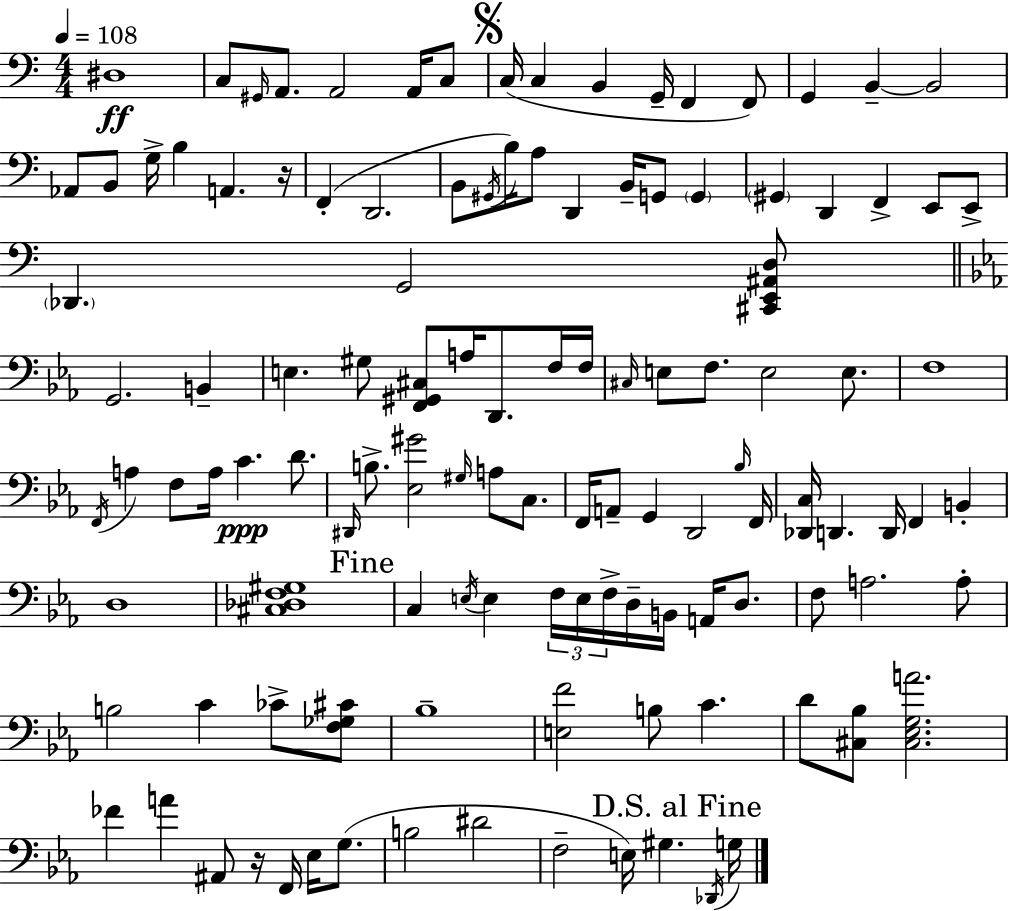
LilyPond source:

{
  \clef bass
  \numericTimeSignature
  \time 4/4
  \key a \minor
  \tempo 4 = 108
  dis1\ff | c8 \grace { gis,16 } a,8. a,2 a,16 c8 | \mark \markup { \musicglyph "scripts.segno" } c16( c4 b,4 g,16-- f,4 f,8) | g,4 b,4--~ b,2 | \break aes,8 b,8 g16-> b4 a,4. r16 | f,4-.( d,2. | b,8 \acciaccatura { gis,16 }) b16 a8 d,4 b,16-- g,8 \parenthesize g,4 | \parenthesize gis,4 d,4 f,4-> e,8 e,8-> | \break \parenthesize des,4. g,2 <cis, e, ais, d>8 | \bar "||" \break \key c \minor g,2. b,4-- | e4. gis8 <f, gis, cis>8 a16 d,8. f16 f16 | \grace { cis16 } e8 f8. e2 e8. | f1 | \break \acciaccatura { f,16 } a4 f8 a16 c'4.\ppp d'8. | \grace { dis,16 } b8.-> <ees gis'>2 \grace { gis16 } a8 c8. | f,16 a,8-- g,4 d,2 \grace { bes16 } f,16 | <des, c>16 d,4. d,16 f,4 b,4-. | \break d1 | <cis des f gis>1 | \once \override Score.RehearsalMark.break-visibility = #begin-of-line-invisible \once \override Score.RehearsalMark.self-alignment-X = #RIGHT \mark "Fine" c4 \acciaccatura { e16 } e4 \tuplet 3/2 { f16 e16 f16-> } d16-- b,16 a,16 d8. | f8 a2. a8-. | \break b2 c'4 ces'8-> <f ges cis'>8 | bes1-- | <e f'>2 b8 c'4. | d'8 <cis bes>8 <cis ees g a'>2. | \break fes'4 a'4 ais,8 r16 f,16 ees16 g8.( | b2 dis'2 | f2-- e16) gis4. \acciaccatura { des,16 } g16 | \once \override Score.RehearsalMark.break-visibility = #begin-of-line-invisible \once \override Score.RehearsalMark.self-alignment-X = #RIGHT \mark "D.S. al Fine" \bar "|."
}